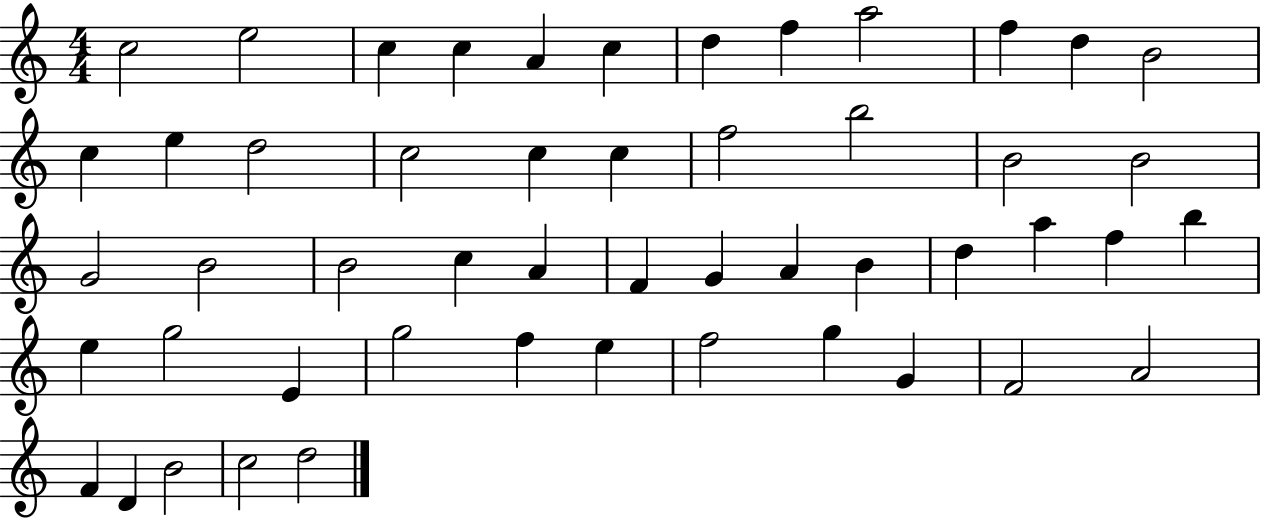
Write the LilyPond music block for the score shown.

{
  \clef treble
  \numericTimeSignature
  \time 4/4
  \key c \major
  c''2 e''2 | c''4 c''4 a'4 c''4 | d''4 f''4 a''2 | f''4 d''4 b'2 | \break c''4 e''4 d''2 | c''2 c''4 c''4 | f''2 b''2 | b'2 b'2 | \break g'2 b'2 | b'2 c''4 a'4 | f'4 g'4 a'4 b'4 | d''4 a''4 f''4 b''4 | \break e''4 g''2 e'4 | g''2 f''4 e''4 | f''2 g''4 g'4 | f'2 a'2 | \break f'4 d'4 b'2 | c''2 d''2 | \bar "|."
}